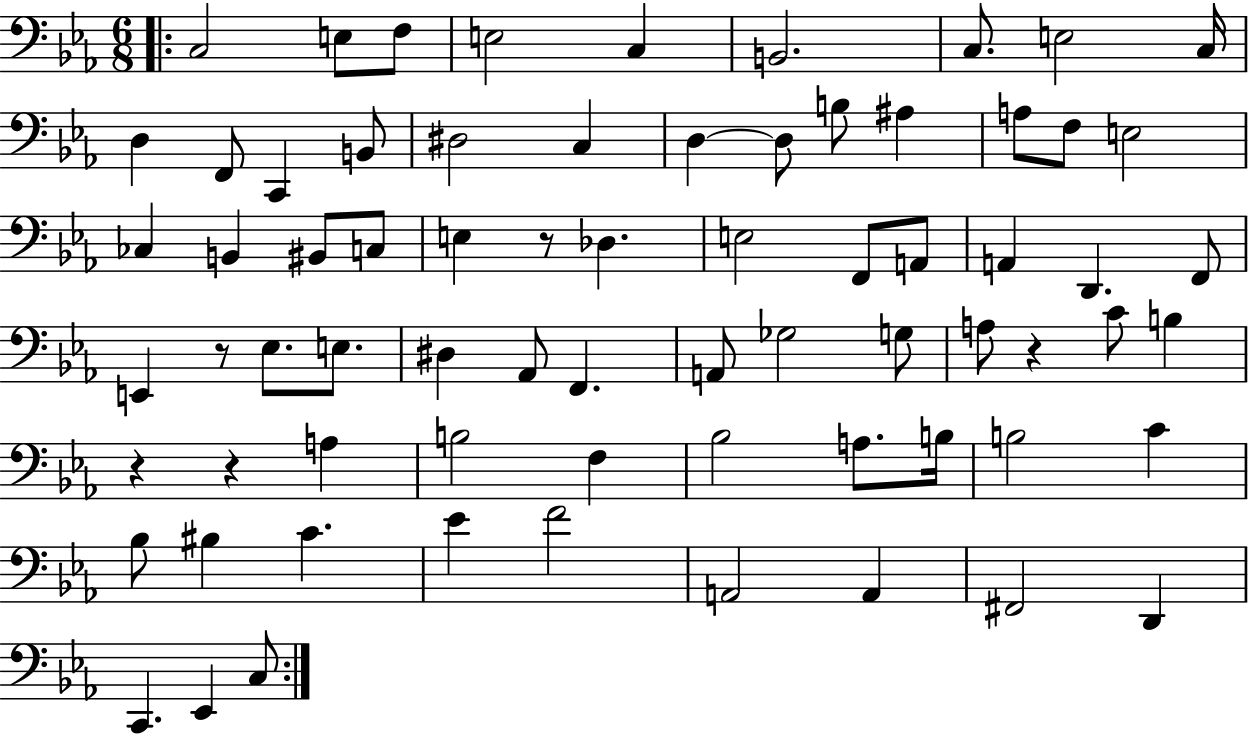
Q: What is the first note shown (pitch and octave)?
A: C3